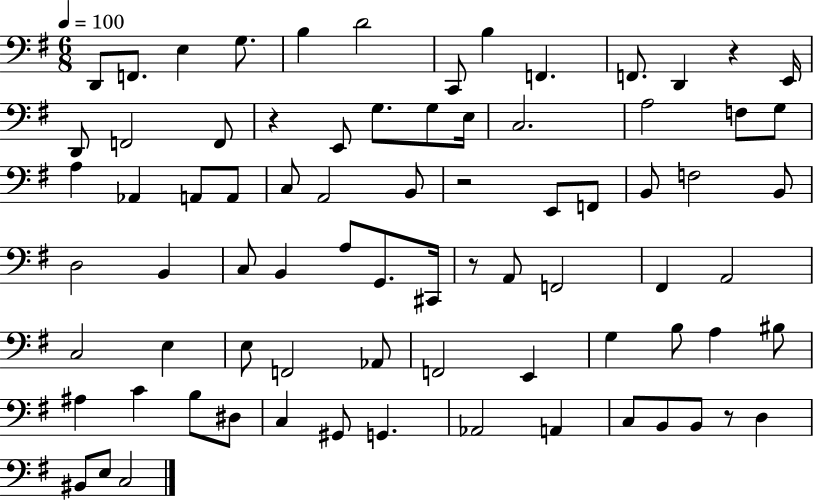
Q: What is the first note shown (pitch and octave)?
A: D2